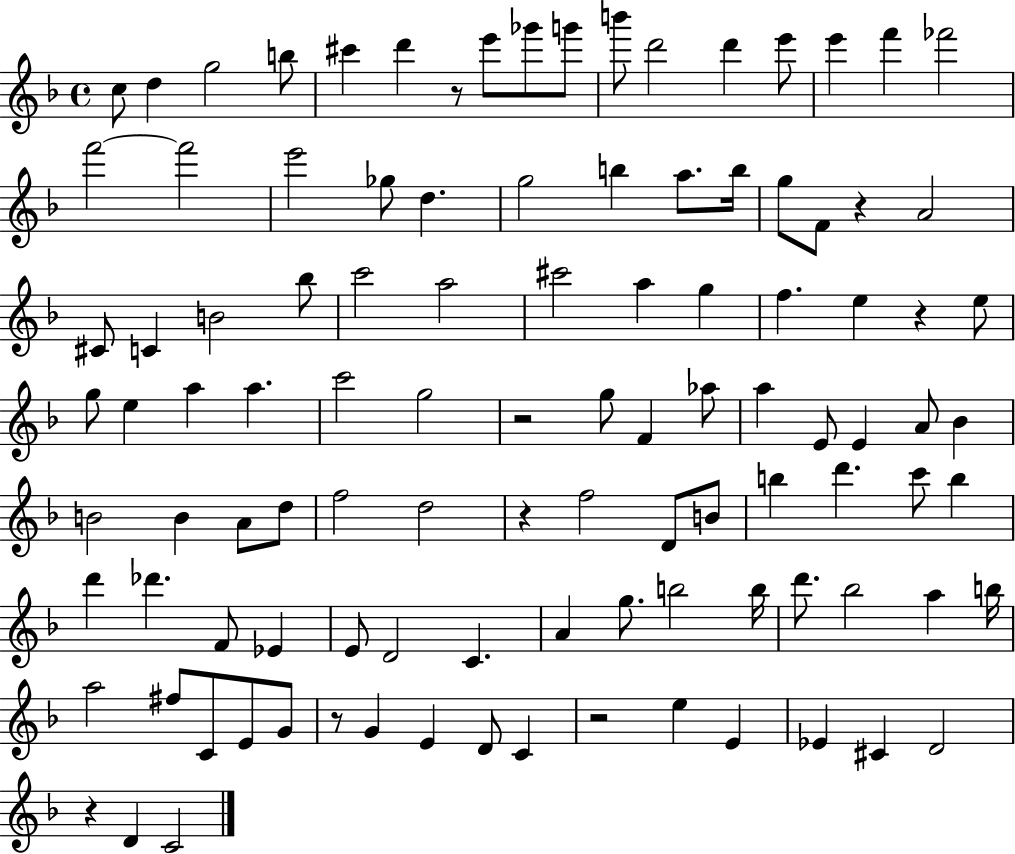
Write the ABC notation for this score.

X:1
T:
M:C
L:1/8
K:F
c d2 g4 =b | ^c'2 d'2 z e' _g' =g' | =b' d'4 d'2 e' | e'2 f'2 _f'4 |
f'4- f'4 | e'4 _g d3 | g4 =b2 a3/2 =b/2 | g F z2 A4 |
^C =C2 =B4 _b | c'4 a4 | ^c'4 a2 g2 | f3 e2 z2 e |
g e2 a2 a3 | c'4 g4 | z4 g F2 _a | a2 E E2 A B2 |
=B4 =B2 A d | f4 d4 | z2 f4 D =B | =b2 d'3 c' =b2 |
d'2 _d'3 F _E2 | E D4 C3 | A2 g3/2 =b4 =b/2 | d'3/2 b4 a2 =b/2 |
a4 ^f C E G | z G2 E2 D C2 | z4 e2 E2 | _E2 ^C2 D4 |
z2 D2 C4 |]